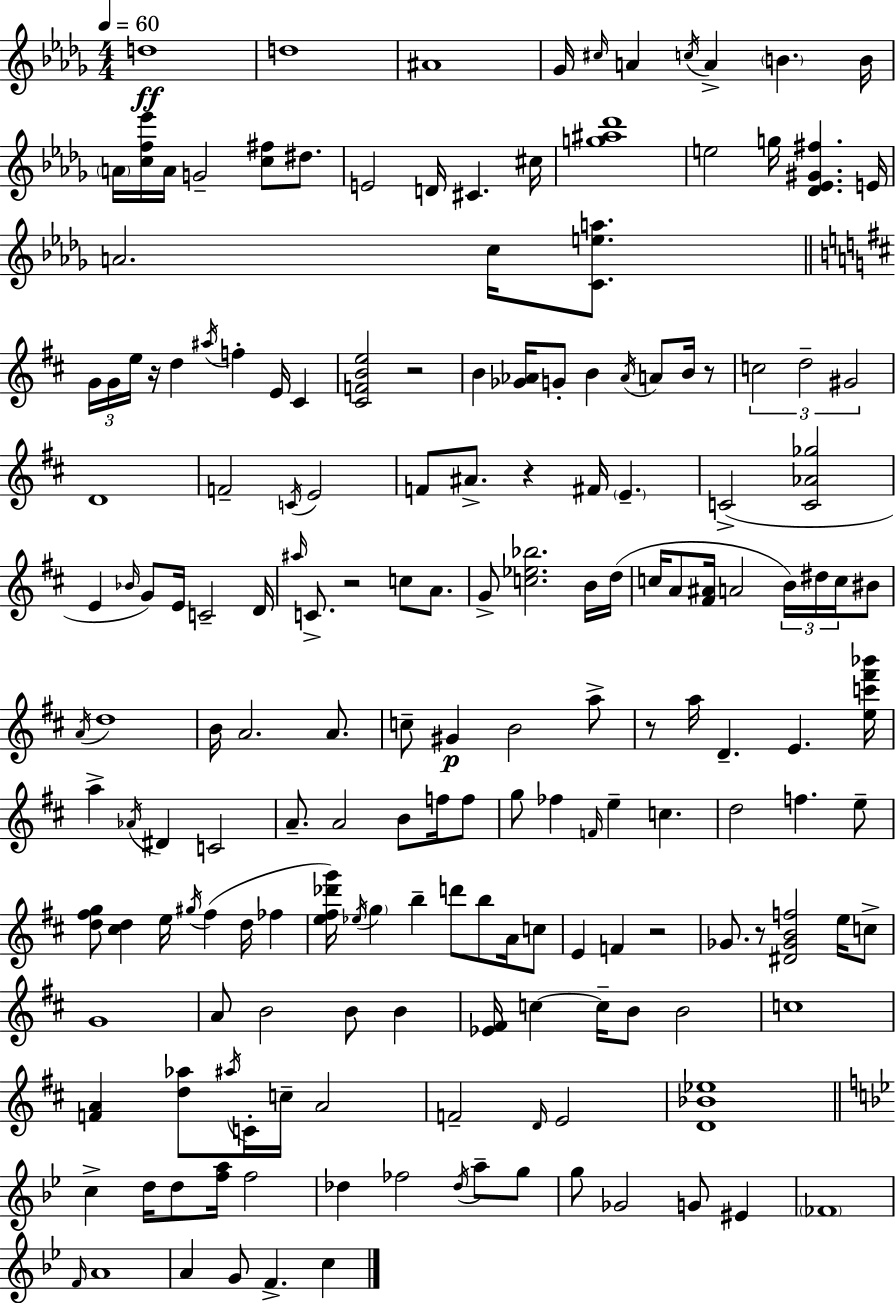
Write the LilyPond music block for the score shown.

{
  \clef treble
  \numericTimeSignature
  \time 4/4
  \key bes \minor
  \tempo 4 = 60
  d''1\ff | d''1 | ais'1 | ges'16 \grace { cis''16 } a'4 \acciaccatura { c''16 } a'4-> \parenthesize b'4. b'16 | \break \parenthesize a'16 <c'' f'' ees'''>16 a'16 g'2-- <c'' fis''>8 dis''8. | e'2 d'16 cis'4. cis''16 | <g'' ais'' des'''>1 | e''2 g''16 <des' ees' gis' fis''>4. e'16 | \break a'2. c''16 <c' e'' a''>8. | \bar "||" \break \key d \major \tuplet 3/2 { g'16 g'16 e''16 } r16 d''4 \acciaccatura { ais''16 } f''4-. e'16 cis'4 | <cis' f' b' e''>2 r2 | b'4 <ges' aes'>16 g'8-. b'4 \acciaccatura { aes'16 } a'8 b'16 r8 | \tuplet 3/2 { c''2 d''2-- gis'2 } | \break d'1 | f'2-- \acciaccatura { c'16 } e'2 | f'8 ais'8.-> r4 fis'16 \parenthesize e'4.-- | c'2->( <c' aes' ges''>2 | \break e'4 \grace { bes'16 } g'8) e'16 c'2-- d'16 | \grace { ais''16 } c'8.-> r2 c''8 a'8. | g'8-> <c'' ees'' bes''>2. b'16 d''16( | c''16 a'8 <fis' ais'>16 a'2 \tuplet 3/2 { b'16) dis''16 c''16 } bis'8 | \break \acciaccatura { a'16 } d''1 | b'16 a'2. a'8. | c''8-- gis'4\p b'2 a''8-> | r8 a''16 d'4.-- e'4. <e'' c''' fis''' bes'''>16 | \break a''4-> \acciaccatura { aes'16 } dis'4 c'2 | a'8.-- a'2 b'8 f''16 f''8 | g''8 fes''4 \grace { f'16 } e''4-- c''4. | d''2 f''4. e''8-- | \break <d'' fis'' g''>8 <cis'' d''>4 e''16 \acciaccatura { gis''16 } fis''4( d''16 fes''4 | <e'' fis'' des''' g'''>16) \acciaccatura { ees''16 } \parenthesize g''4 b''4-- d'''8 b''8 a'16 c''8 | e'4 f'4 r2 | ges'8. r8 <dis' ges' b' f''>2 e''16 c''8-> | \break g'1 | a'8 b'2 b'8 b'4 | <ees' fis'>16 c''4~ c''16-- b'8 b'2 | c''1 | \break <f' a'>4 <d'' aes''>8 \acciaccatura { ais''16 } c'16-. c''16-- a'2 | f'2-- \grace { d'16 } e'2 | <d' bes' ees''>1 | \bar "||" \break \key g \minor c''4-> d''16 d''8 <f'' a''>16 f''2 | des''4 fes''2 \acciaccatura { des''16 } a''8-- g''8 | g''8 ges'2 g'8 eis'4 | \parenthesize fes'1 | \break \grace { f'16 } a'1 | a'4 g'8 f'4.-> c''4 | \bar "|."
}